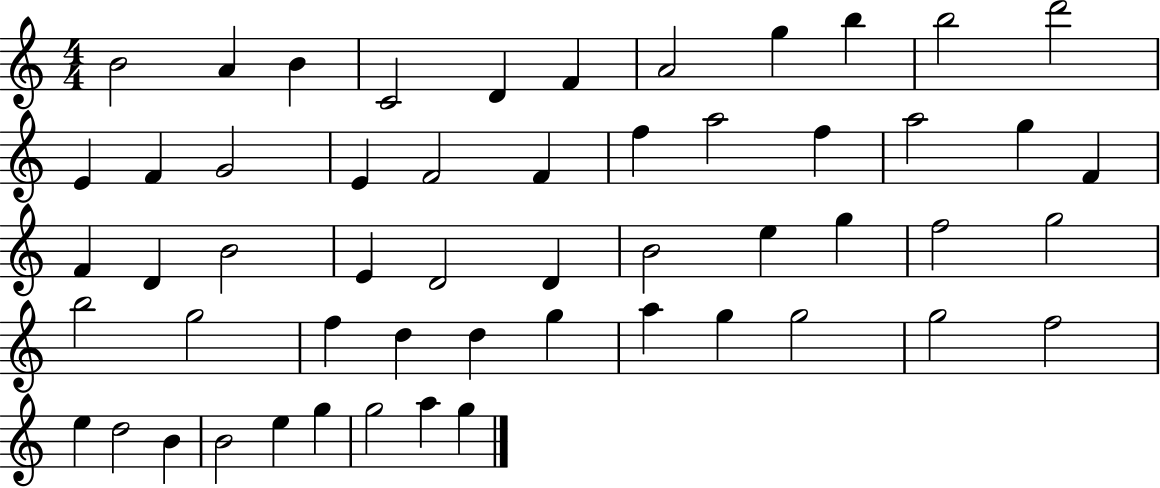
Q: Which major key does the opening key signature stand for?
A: C major